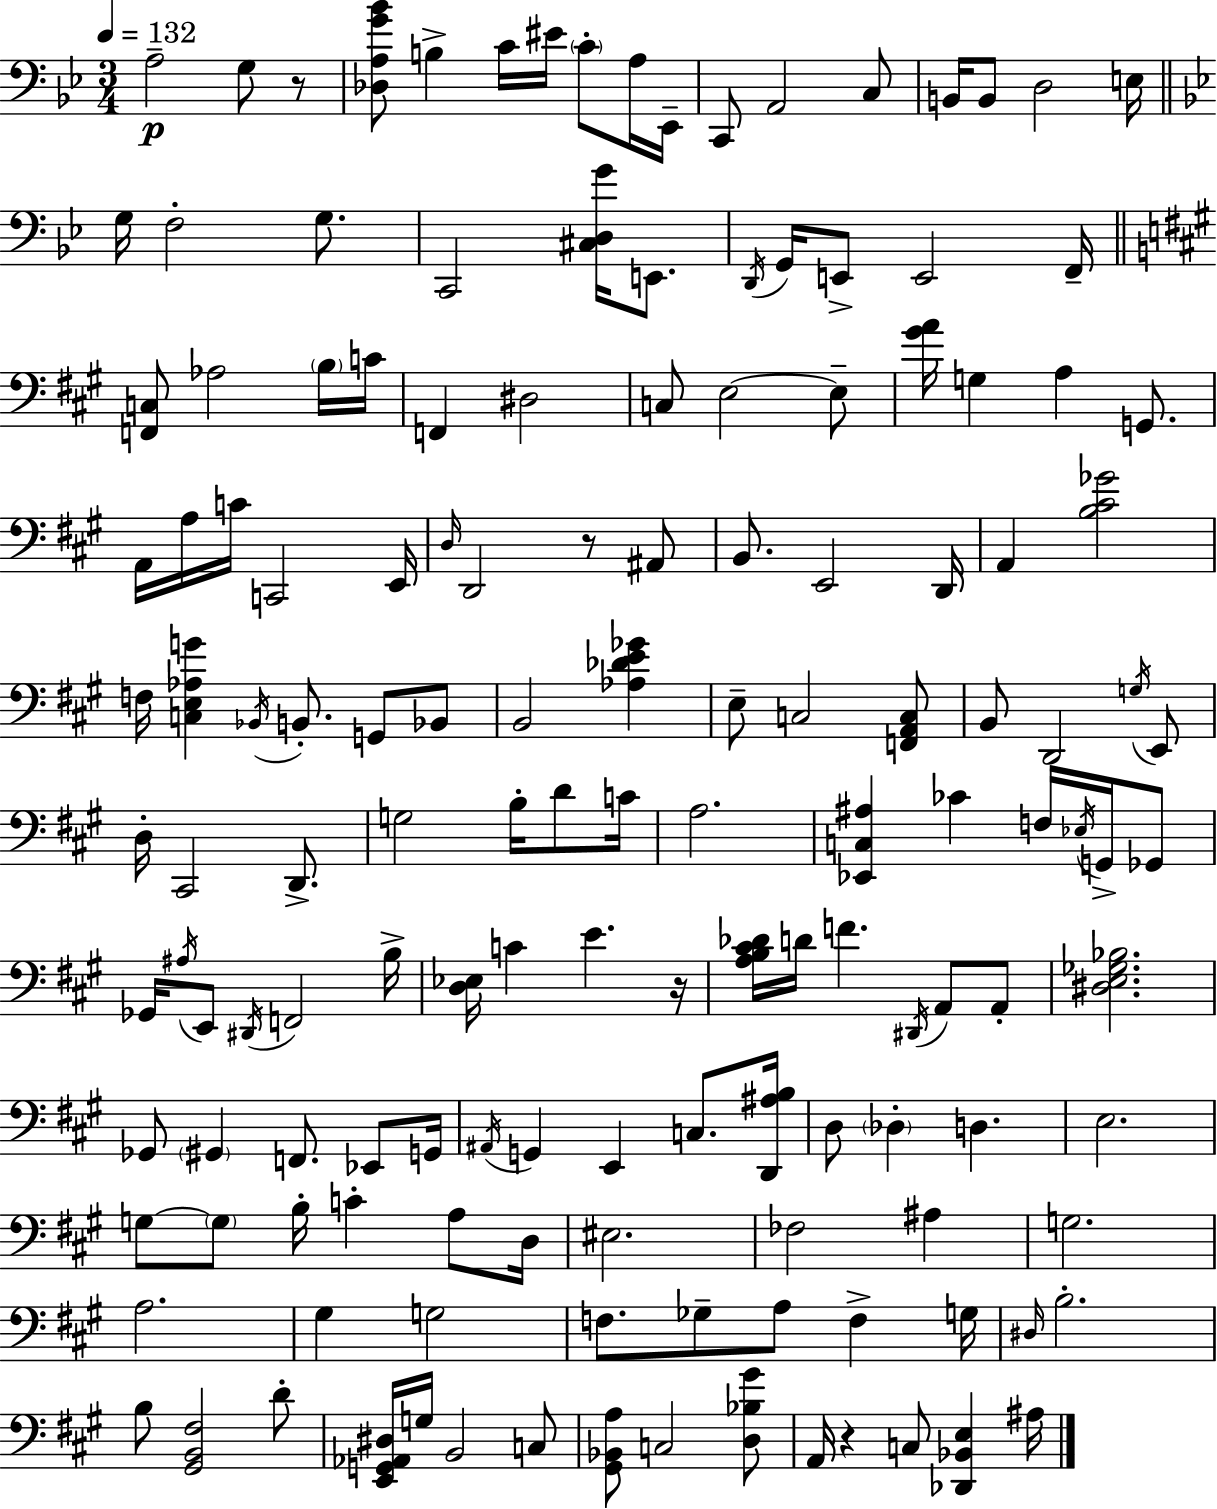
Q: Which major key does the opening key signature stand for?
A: Bb major